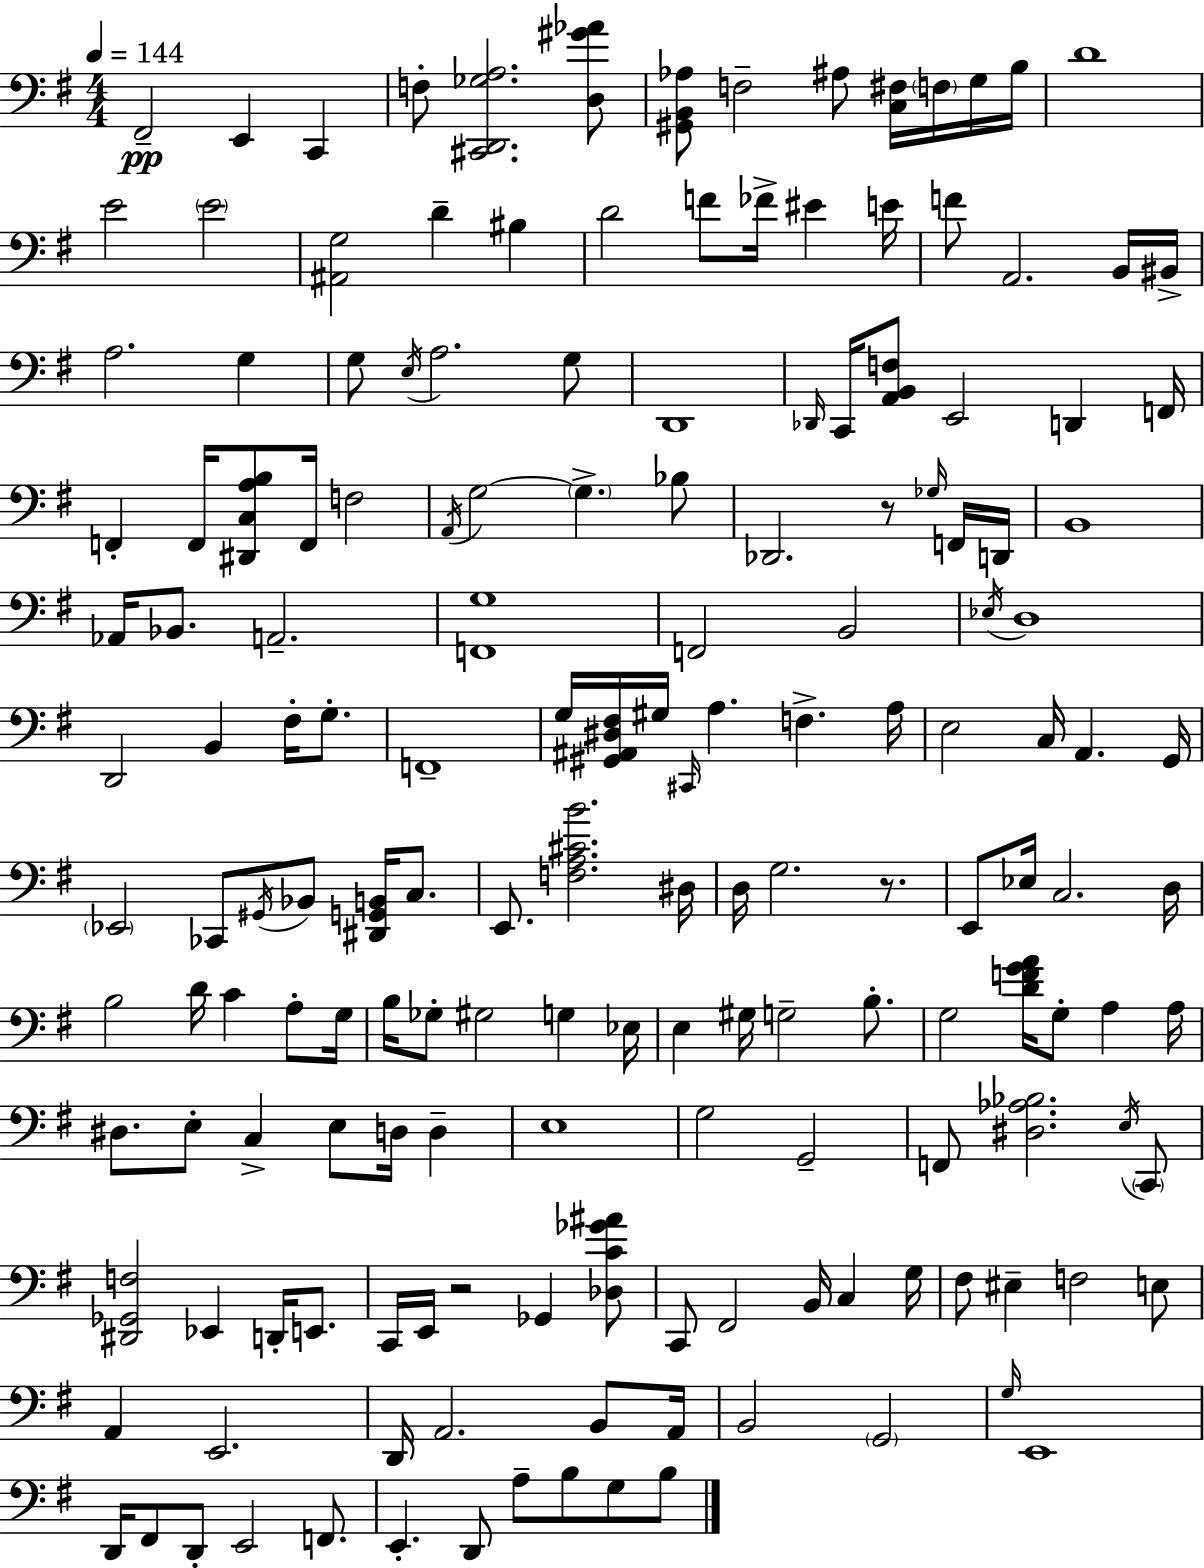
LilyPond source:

{
  \clef bass
  \numericTimeSignature
  \time 4/4
  \key g \major
  \tempo 4 = 144
  fis,2--\pp e,4 c,4 | f8-. <cis, d, ges a>2. <d gis' aes'>8 | <gis, b, aes>8 f2-- ais8 <c fis>16 \parenthesize f16 g16 b16 | d'1 | \break e'2 \parenthesize e'2 | <ais, g>2 d'4-- bis4 | d'2 f'8 fes'16-> eis'4 e'16 | f'8 a,2. b,16 bis,16-> | \break a2. g4 | g8 \acciaccatura { e16 } a2. g8 | d,1 | \grace { des,16 } c,16 <a, b, f>8 e,2 d,4 f,16 | \break f,4-. f,16 <dis, c a b>8 f,16 f2 | \acciaccatura { a,16 } g2~ \parenthesize g4.-> bes8 | des,2. r8 \grace { ges16 } f,16 d,16 | b,1 | \break aes,16 bes,8. a,2.-- | <f, g>1 | f,2 b,2 | \acciaccatura { ees16 } d1 | \break d,2 b,4 fis16-. g8.-. | f,1-- | g16 <gis, ais, dis fis>16 gis16 \grace { cis,16 } a4. f4.-> a16 | e2 c16 a,4. g,16 | \break \parenthesize ees,2 ces,8 \acciaccatura { gis,16 } bes,8 <dis, g, b,>16 c8. | e,8. <f a cis' b'>2. dis16 | d16 g2. r8. | e,8 ees16 c2. d16 | \break b2 d'16 c'4 a8-. g16 | b16 ges8-. gis2 g4 ees16 | e4 gis16 g2-- b8.-. | g2 <d' f' g' a'>16 g8-. a4 a16 | \break dis8. e8-. c4-> e8 d16 d4-- | e1 | g2 g,2-- | f,8 <dis aes bes>2. \acciaccatura { e16 } \parenthesize c,8 | \break <dis, ges, f>2 ees,4 d,16-. e,8. | c,16 e,16 r2 ges,4 <des c' ges' ais'>8 | c,8 fis,2 b,16 c4 g16 | fis8 eis4-- f2 e8 | \break a,4 e,2. | d,16 a,2. b,8 a,16 | b,2 \parenthesize g,2 | \grace { g16 } e,1 | \break d,16 fis,8 d,8-. e,2 f,8. | e,4.-. d,8 a8-- b8 g8 b8 | \bar "|."
}